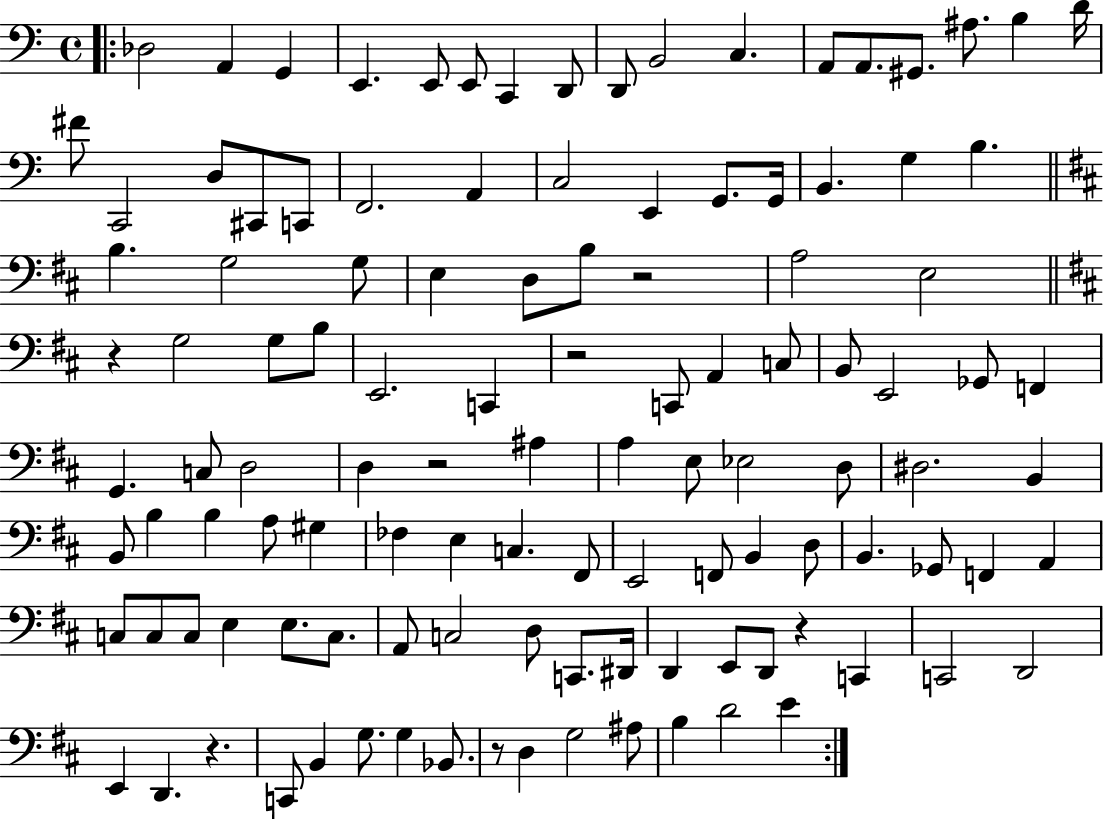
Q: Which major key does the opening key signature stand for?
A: C major